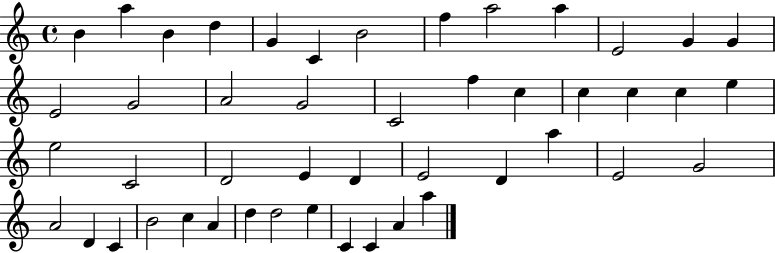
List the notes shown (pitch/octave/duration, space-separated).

B4/q A5/q B4/q D5/q G4/q C4/q B4/h F5/q A5/h A5/q E4/h G4/q G4/q E4/h G4/h A4/h G4/h C4/h F5/q C5/q C5/q C5/q C5/q E5/q E5/h C4/h D4/h E4/q D4/q E4/h D4/q A5/q E4/h G4/h A4/h D4/q C4/q B4/h C5/q A4/q D5/q D5/h E5/q C4/q C4/q A4/q A5/q